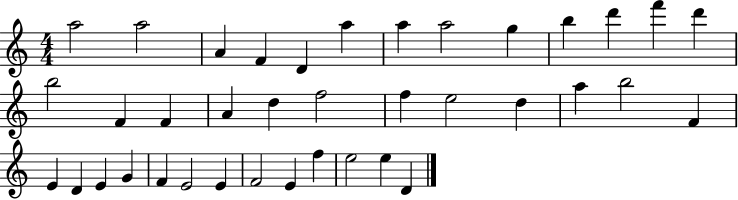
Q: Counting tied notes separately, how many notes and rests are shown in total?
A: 38